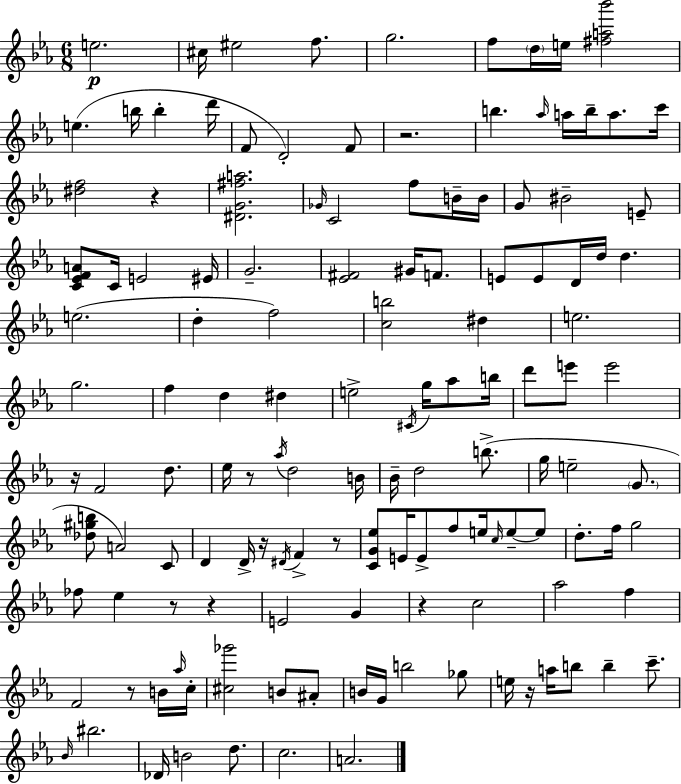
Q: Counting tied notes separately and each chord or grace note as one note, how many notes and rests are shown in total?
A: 134